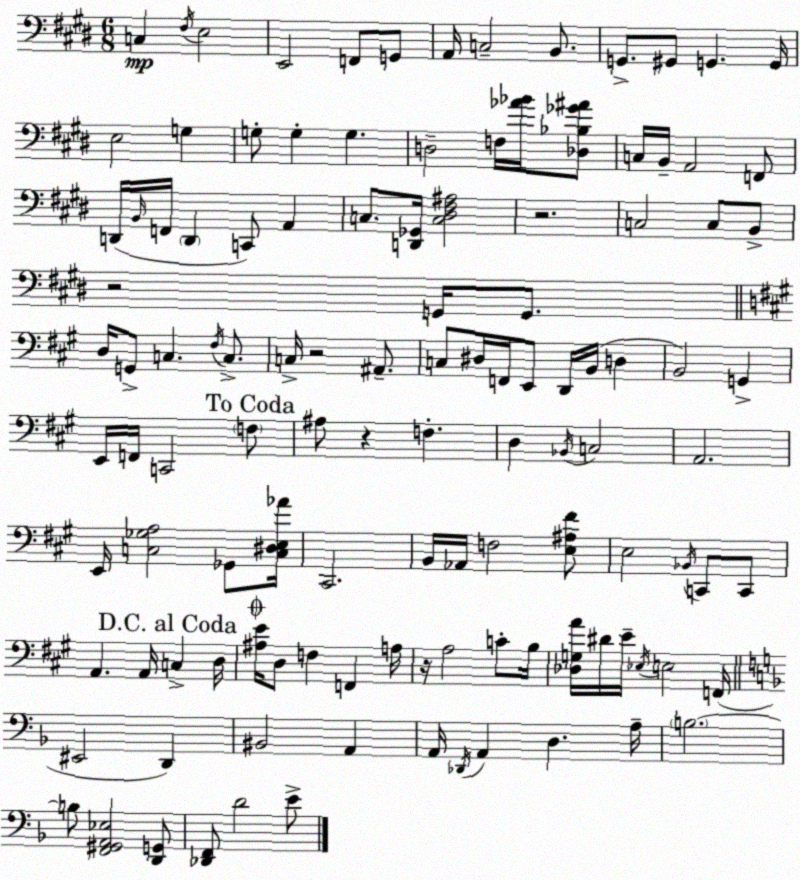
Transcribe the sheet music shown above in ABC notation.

X:1
T:
M:6/8
L:1/8
K:E clef=bass
!mp!=C,2 {/F,/2} E,4 | E,,4 =F,, =G,, | A,,/2 !tenuto!=C,4 B,,3/2 | !accent!=G,,3/2 ^G,, =G,,3 =G,,/2 |
E,4 =G,2 | .=G, .=G,2 =G,3 | !tenuto!=D,4 =F,/2 [_A_B]/2 [_D,_B,_G^A] | =C,/2 !tenuto!B,,/2 A,,4 =F,, |
(=D,,/2 {B,,/2} =F,,/2 =D,,2 =C,,) A,,2 | =C,3/2 [=D,,_G,,]/2 [=C,^D,F,^A,]4 | z6 | =C,4 =C, !accent!B,, |
z4 =G,,/2 =G,,3/2 ||
K:A clef=bass
D,/2 !accent!=G,, =C,3 {/F,/2} !accent!=C,3/2 | !accent!=C,/2 z4 !tenuto!^A,,3/2 | =C, ^D,/2 =F,,/2 E,, =D,,/2 (B,,/2 =D,2 | B,,4) !accent!=G,,2 |
E,,/2 =F,,/2 =C,,4 =F, "^To Coda"| ^A, z2 .=F,3 | D,2 {/_B,,/2} =C,4 | A,,6 |
E,,/2 [=C,_G,A,]4 _G,, [=C,^D,E,_A]/2 | C,,6 | B,,/2 _A,,/2 =F,4 [E,^A,^F] | E,4 {/_B,,/2} =C,, =C,, |
A,,3 A,,/2 !accent!=C,2 D,/2 "^D.C. al Coda"| !coda![^A,E]/2 D, =F,2 =F,,2 =A,/2 | z/2 A,4 .=C B,/2 | [_D,=G,A]/2 ^D/2 !tenuto!E/2 {/_E,/2} =E,4 (=F,,/2 ||
K:F clef=bass
^E,,4 D,,2) | ^B,,4 A,,2 | A,,/2 {/_D,,/2} A,,2 =D,3 !tenuto!A,/2 | =B,6- |
=B, [F,,^G,,A,,_E,]4 [D,,=G,,] | [_D,,F,,] =D4 !accent!E |]